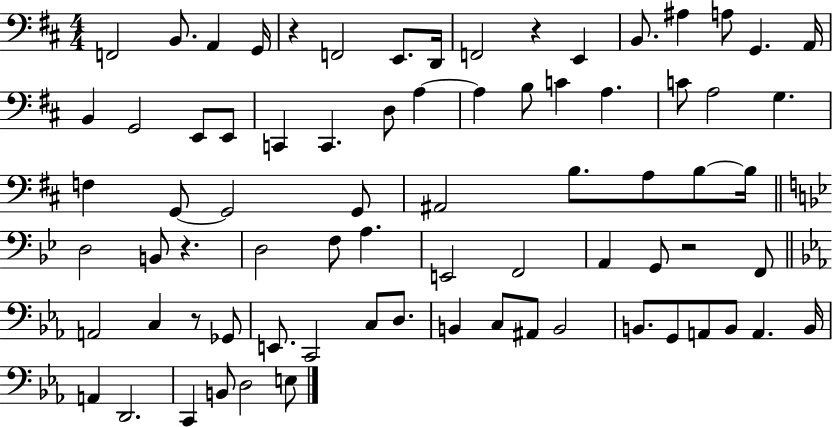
F2/h B2/e. A2/q G2/s R/q F2/h E2/e. D2/s F2/h R/q E2/q B2/e. A#3/q A3/e G2/q. A2/s B2/q G2/h E2/e E2/e C2/q C2/q. D3/e A3/q A3/q B3/e C4/q A3/q. C4/e A3/h G3/q. F3/q G2/e G2/h G2/e A#2/h B3/e. A3/e B3/e B3/s D3/h B2/e R/q. D3/h F3/e A3/q. E2/h F2/h A2/q G2/e R/h F2/e A2/h C3/q R/e Gb2/e E2/e. C2/h C3/e D3/e. B2/q C3/e A#2/e B2/h B2/e. G2/e A2/e B2/e A2/q. B2/s A2/q D2/h. C2/q B2/e D3/h E3/e